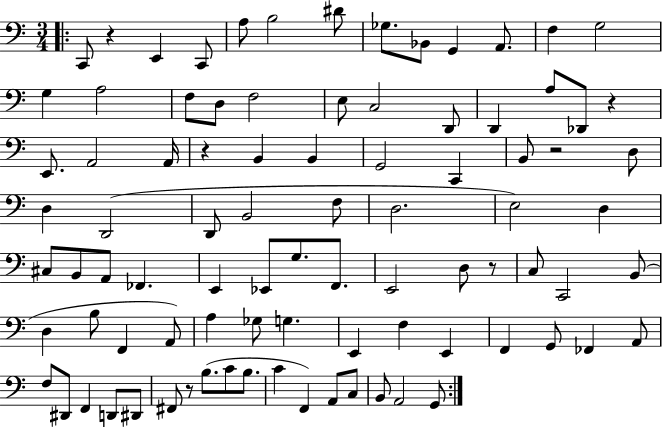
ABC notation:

X:1
T:
M:3/4
L:1/8
K:C clef=bass
|: C,, z2 E,,2 C,, | A, B,4 ^D | _G,3/2 _B,, =G,,2 A,,3/2 | F,2 G,4 |
G,2 A,4 | F, D, F,4 | E, C,4 D,, | D,,2 A, _D,, z2 |
E,,3/2 A,,4 A,,/2 | z2 B,,2 B,,2 | G,,4 C,,2 | B,, z4 D, |
D,2 (D,,4 | D,, B,,4 F, | D,6 | E,4) D,2 |
^C, B,, A,, _F,,3 | E,,2 _E,, G,3/2 F,,3/2 | E,,4 D, z | C, C,,4 (B,, |
D,2 B, F,,2 A,,) | A,2 _G, =G,3 | E,,2 F,2 E,,2 | F,,2 G,, _F,,2 A,, |
F, ^D,, F,,2 =D,, ^D,, | ^F,, z (B,3/2 C B,3/2 | C2 F,,2) A,, C, | B,, A,,4 G,, :|